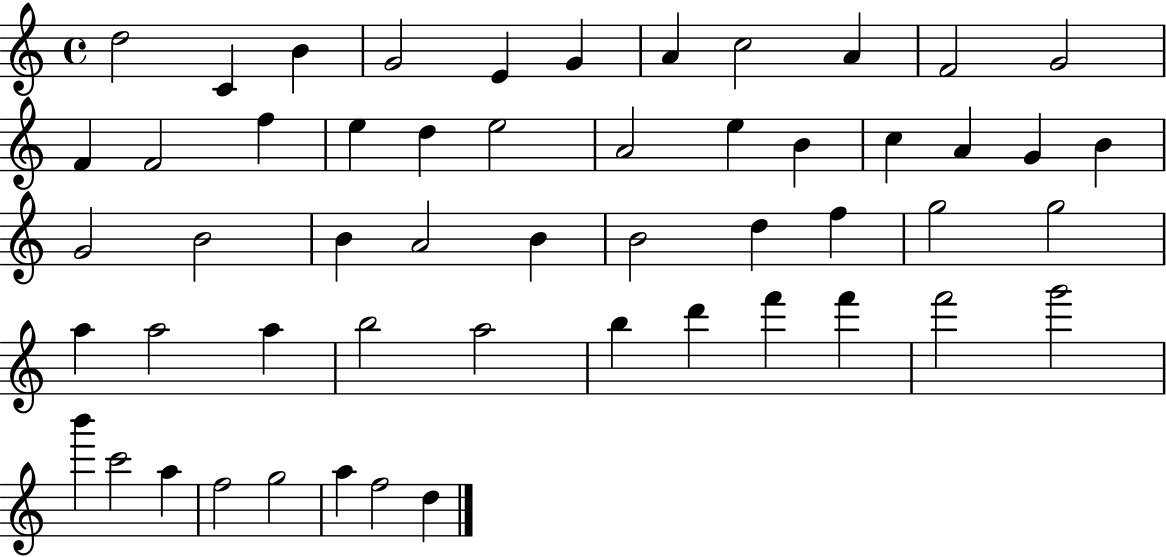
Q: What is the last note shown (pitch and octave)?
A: D5